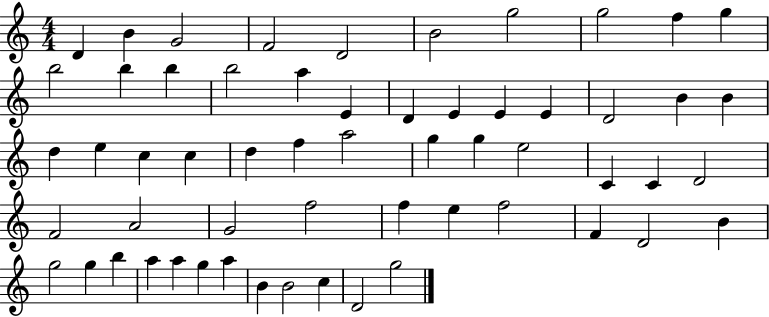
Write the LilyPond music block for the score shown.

{
  \clef treble
  \numericTimeSignature
  \time 4/4
  \key c \major
  d'4 b'4 g'2 | f'2 d'2 | b'2 g''2 | g''2 f''4 g''4 | \break b''2 b''4 b''4 | b''2 a''4 e'4 | d'4 e'4 e'4 e'4 | d'2 b'4 b'4 | \break d''4 e''4 c''4 c''4 | d''4 f''4 a''2 | g''4 g''4 e''2 | c'4 c'4 d'2 | \break f'2 a'2 | g'2 f''2 | f''4 e''4 f''2 | f'4 d'2 b'4 | \break g''2 g''4 b''4 | a''4 a''4 g''4 a''4 | b'4 b'2 c''4 | d'2 g''2 | \break \bar "|."
}